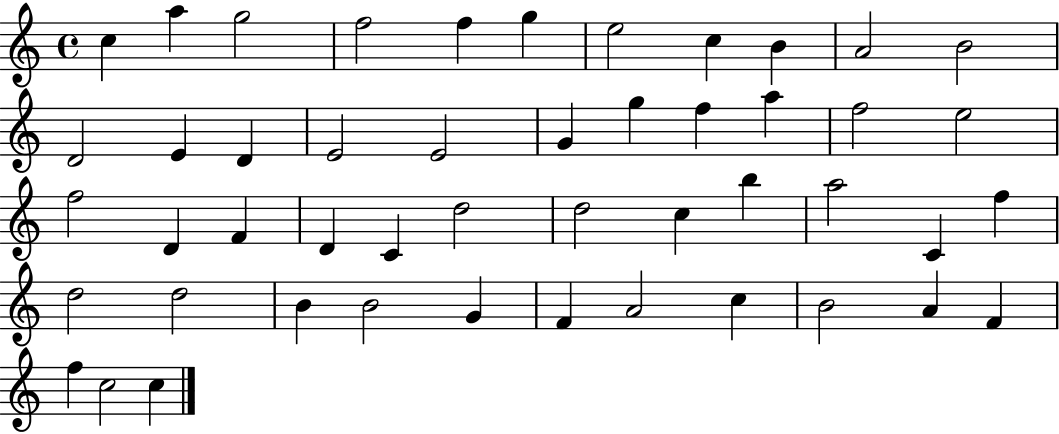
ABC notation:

X:1
T:
M:C
L:1/8
K:C
c2 a2 g4 | f4 f2 g2 | e4 c2 B2 | A4 B4 |
D4 E2 D2 | E4 E4 | G2 g2 f2 a2 | f4 e4 |
f4 D2 F2 | D2 C2 d4 | d4 c2 b2 | a4 C2 f2 |
d4 d4 | B2 B4 G2 | F2 A4 c2 | B4 A2 F2 |
f2 c4 c2 |]